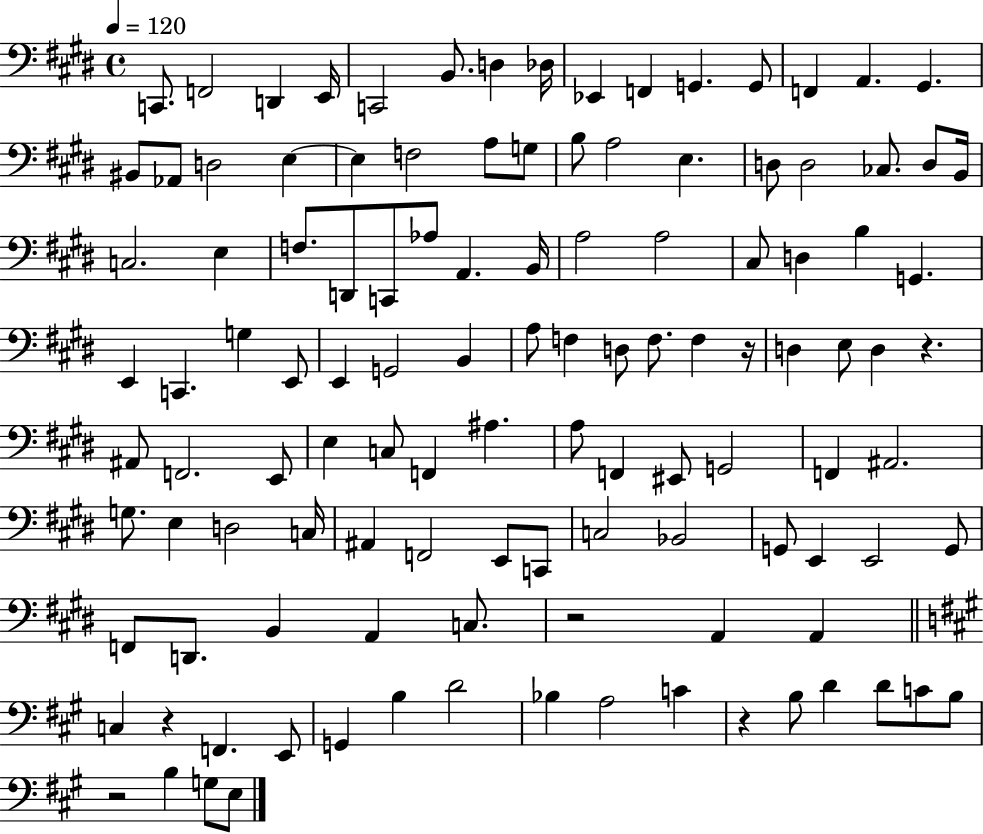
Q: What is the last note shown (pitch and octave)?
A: E3